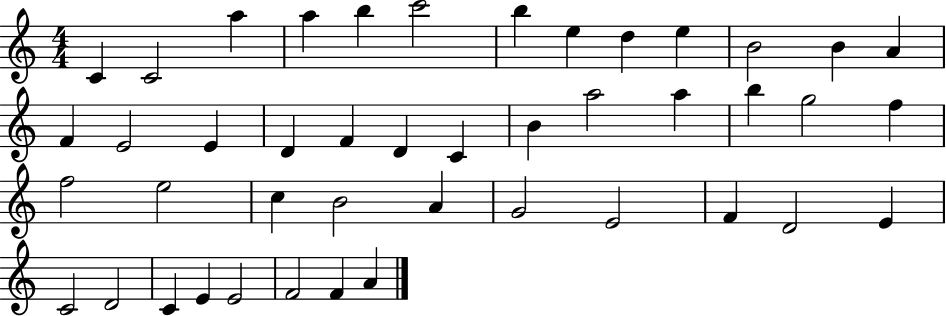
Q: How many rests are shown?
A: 0